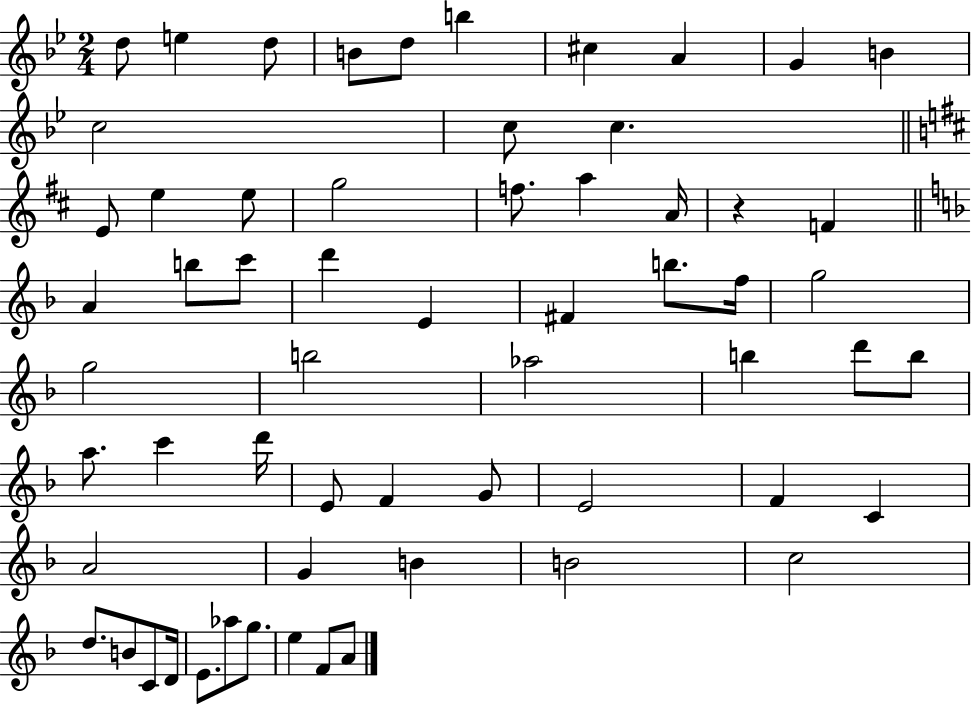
D5/e E5/q D5/e B4/e D5/e B5/q C#5/q A4/q G4/q B4/q C5/h C5/e C5/q. E4/e E5/q E5/e G5/h F5/e. A5/q A4/s R/q F4/q A4/q B5/e C6/e D6/q E4/q F#4/q B5/e. F5/s G5/h G5/h B5/h Ab5/h B5/q D6/e B5/e A5/e. C6/q D6/s E4/e F4/q G4/e E4/h F4/q C4/q A4/h G4/q B4/q B4/h C5/h D5/e. B4/e C4/e D4/s E4/e. Ab5/e G5/e. E5/q F4/e A4/e